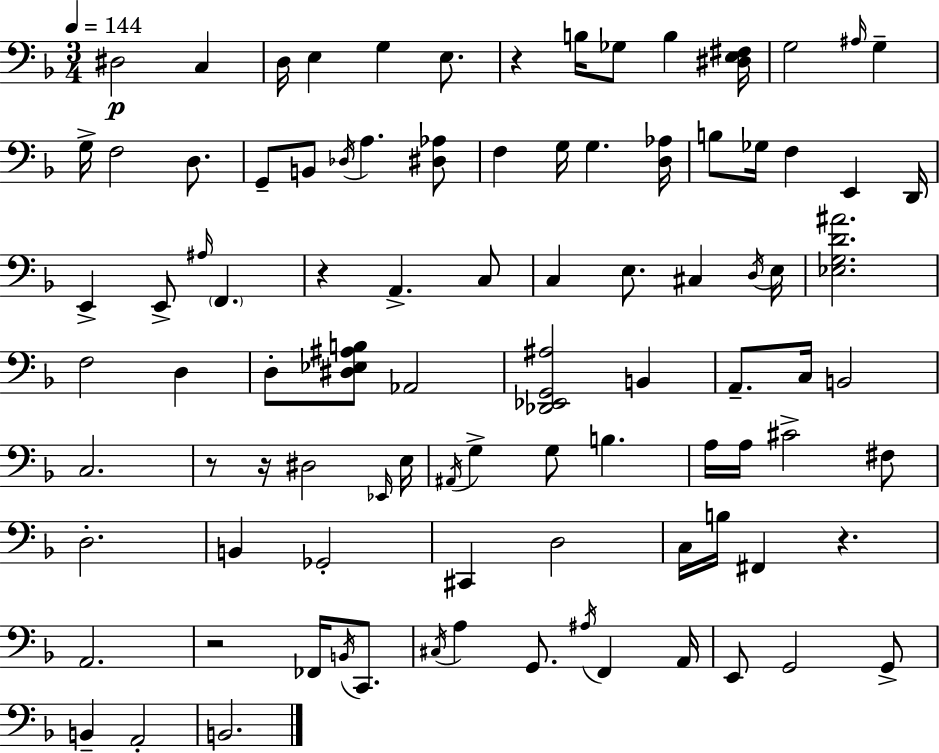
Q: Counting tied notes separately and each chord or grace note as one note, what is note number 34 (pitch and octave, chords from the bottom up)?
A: F2